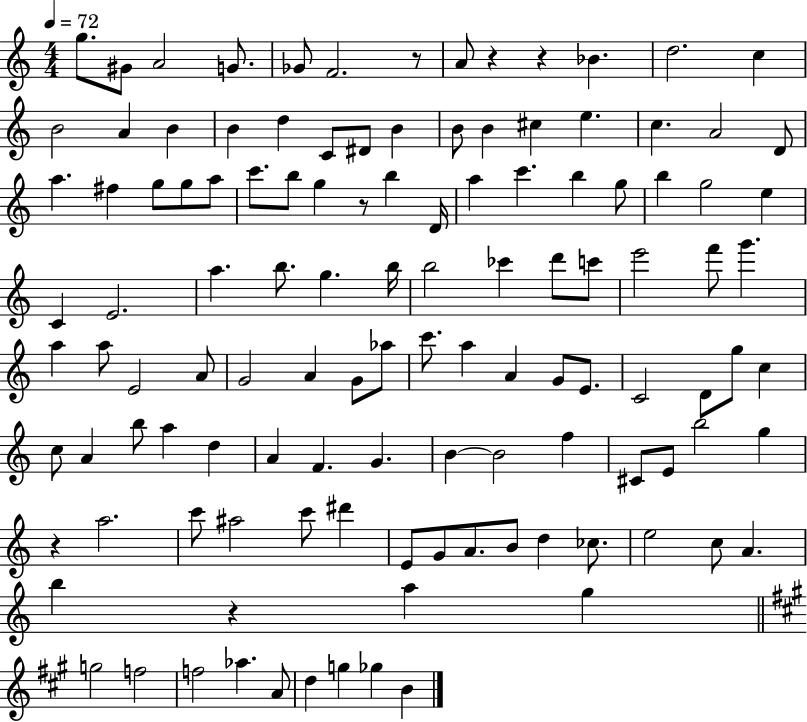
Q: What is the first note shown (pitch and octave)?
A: G5